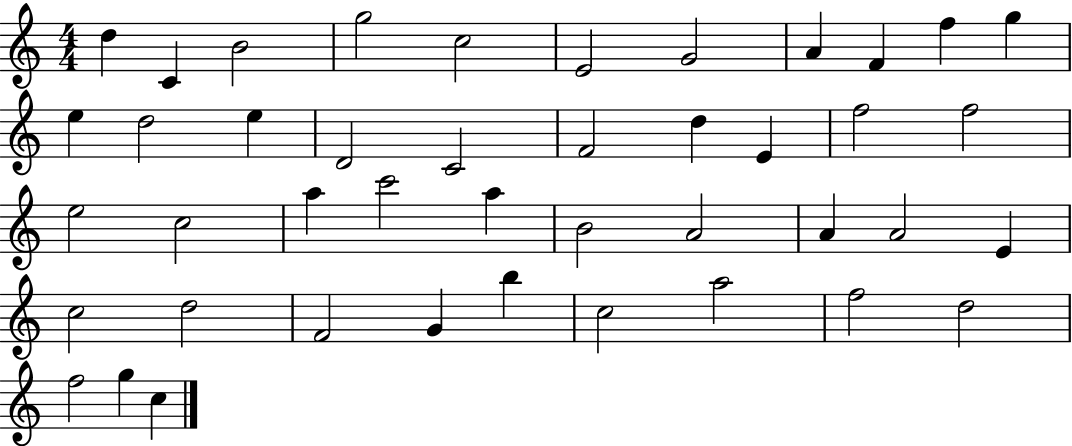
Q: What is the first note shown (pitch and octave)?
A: D5